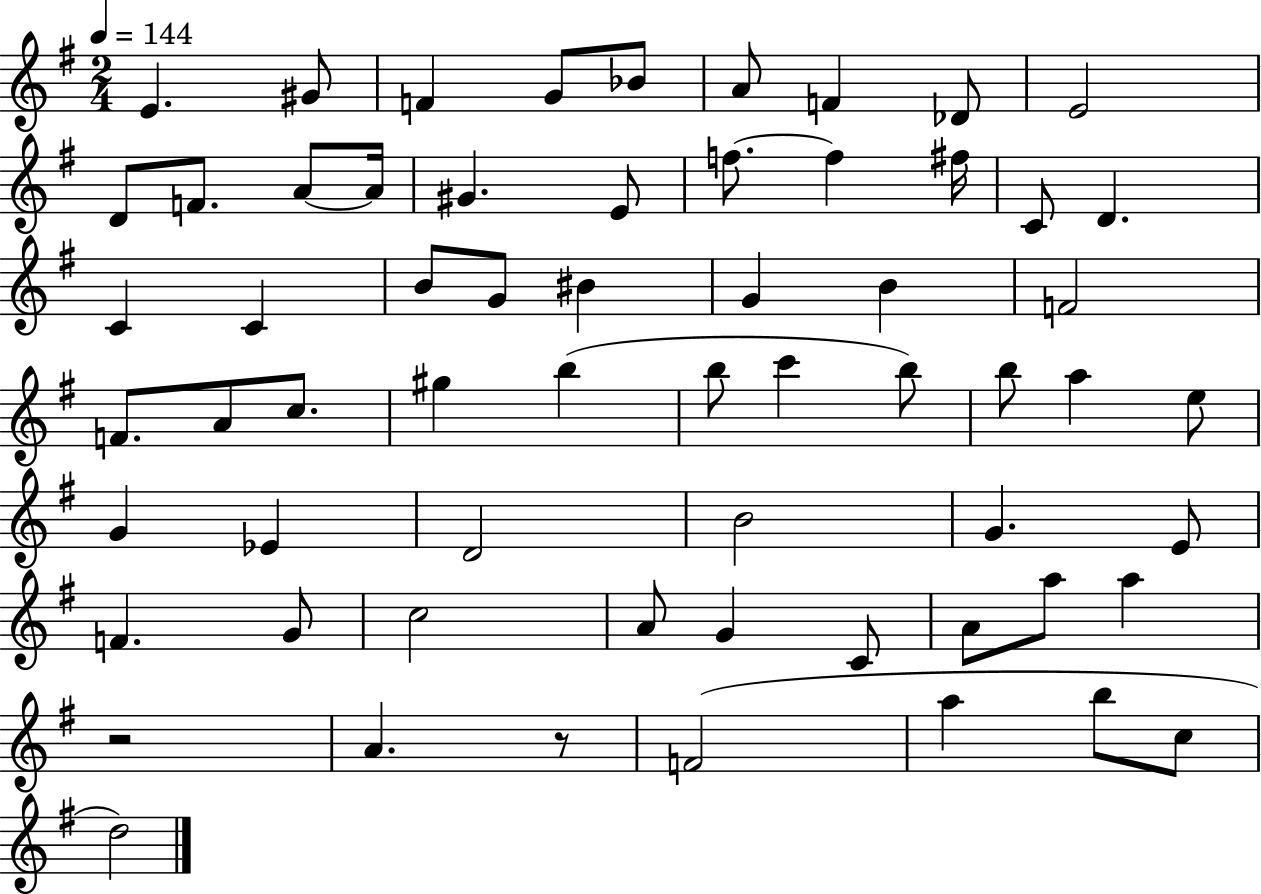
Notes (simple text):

E4/q. G#4/e F4/q G4/e Bb4/e A4/e F4/q Db4/e E4/h D4/e F4/e. A4/e A4/s G#4/q. E4/e F5/e. F5/q F#5/s C4/e D4/q. C4/q C4/q B4/e G4/e B#4/q G4/q B4/q F4/h F4/e. A4/e C5/e. G#5/q B5/q B5/e C6/q B5/e B5/e A5/q E5/e G4/q Eb4/q D4/h B4/h G4/q. E4/e F4/q. G4/e C5/h A4/e G4/q C4/e A4/e A5/e A5/q R/h A4/q. R/e F4/h A5/q B5/e C5/e D5/h